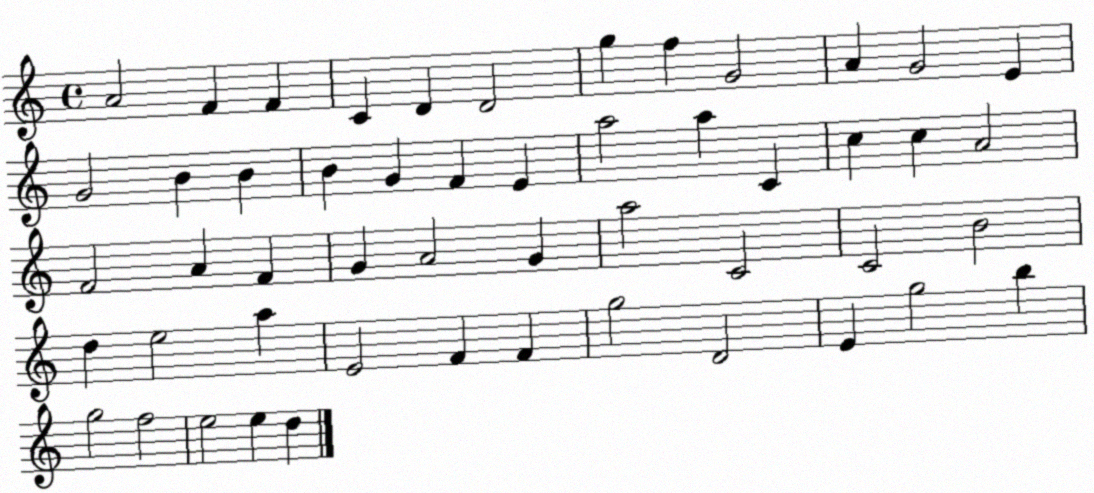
X:1
T:
M:C
L:1/8
K:C
A4 F2 F2 | C2 D2 D4 | g2 f2 G4 | A2 G4 E2 |
G4 B2 B2 | B2 G2 F2 E2 | a4 a2 C2 | c2 c2 A4 |
F4 A2 F2 | G2 A4 G2 | a4 C4 | C4 B4 |
d2 e4 a2 | E4 F2 F2 | g4 D4 | E2 g4 b2 |
g4 f4 | e4 e2 d2 |]